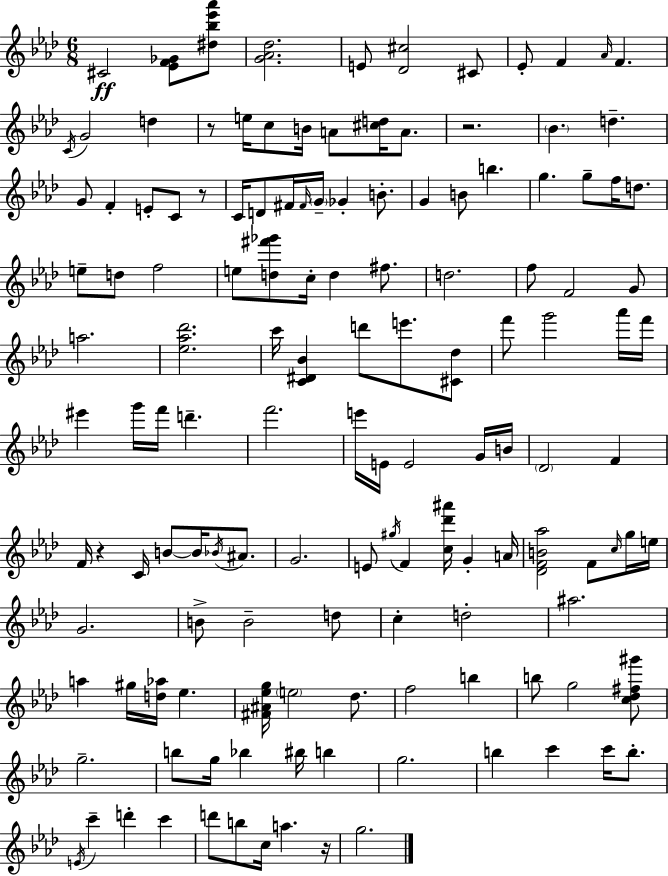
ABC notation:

X:1
T:
M:6/8
L:1/8
K:Ab
!ff!^C4 [EF_G] [^dbe'a'] | [GAd]6 | =E [D^c]4 ^C | .E F2 {A/2} F3 |
{/C/2} G4 =d2 | z =e/2 c =B/2 =A [^c=d]/2 =A3/2 | z6 | B3 !tenuto!=d3 |
G .F2 .=E C z | C/2 =D ^F/2 {^F/2} !tenuto!G/2 ._G2 .=B3/2 | G2 =B =b3 | g3 !tenuto!g f/2 =d3/2 |
!tenuto!=e =d f4 | =e [=d^f'_g'] .c/2 =d2 ^f3/2 | =d6 | f F4 G |
=a6 | [ead']6 | c'/2 [C^DB]2 =d' =e'3/2 [^C_d] | f' g'4 a'/2 f'/2 |
^e'2 g'/2 f'/2 !tenuto!=d'3 | f'6 | =e'/2 =E/2 =E4 G/2 =B/2 | D4 F2 |
F/2 z2 C/2 =B- =B/2 {/_B/2} ^A3/2 | G6 | =E {/^g/2} F2 [cd'^a']/2 .=G2 =A/2 | [DF=Ba]4 F {c/2} g/2 =e/2 |
G6 | !accent!=B !tenuto!=B4 =d | .c2 .=d4 | ^a6 |
=a2 ^g/2 [=d_a]/2 e3 | [^F^Aeg]/2 =e4 d3/2 | f4 =b2 | =b g4 [cd^f^g'] |
!tenuto!g6 | =b g/2 _b2 ^b/2 =b2 | g6 | =b2 c'2 c'/2 .=b3/2 |
{/=E/2} !tenuto!c'2 .=d'2 c'2 | =d' =b c/2 =a3 z/2 | g6 |]